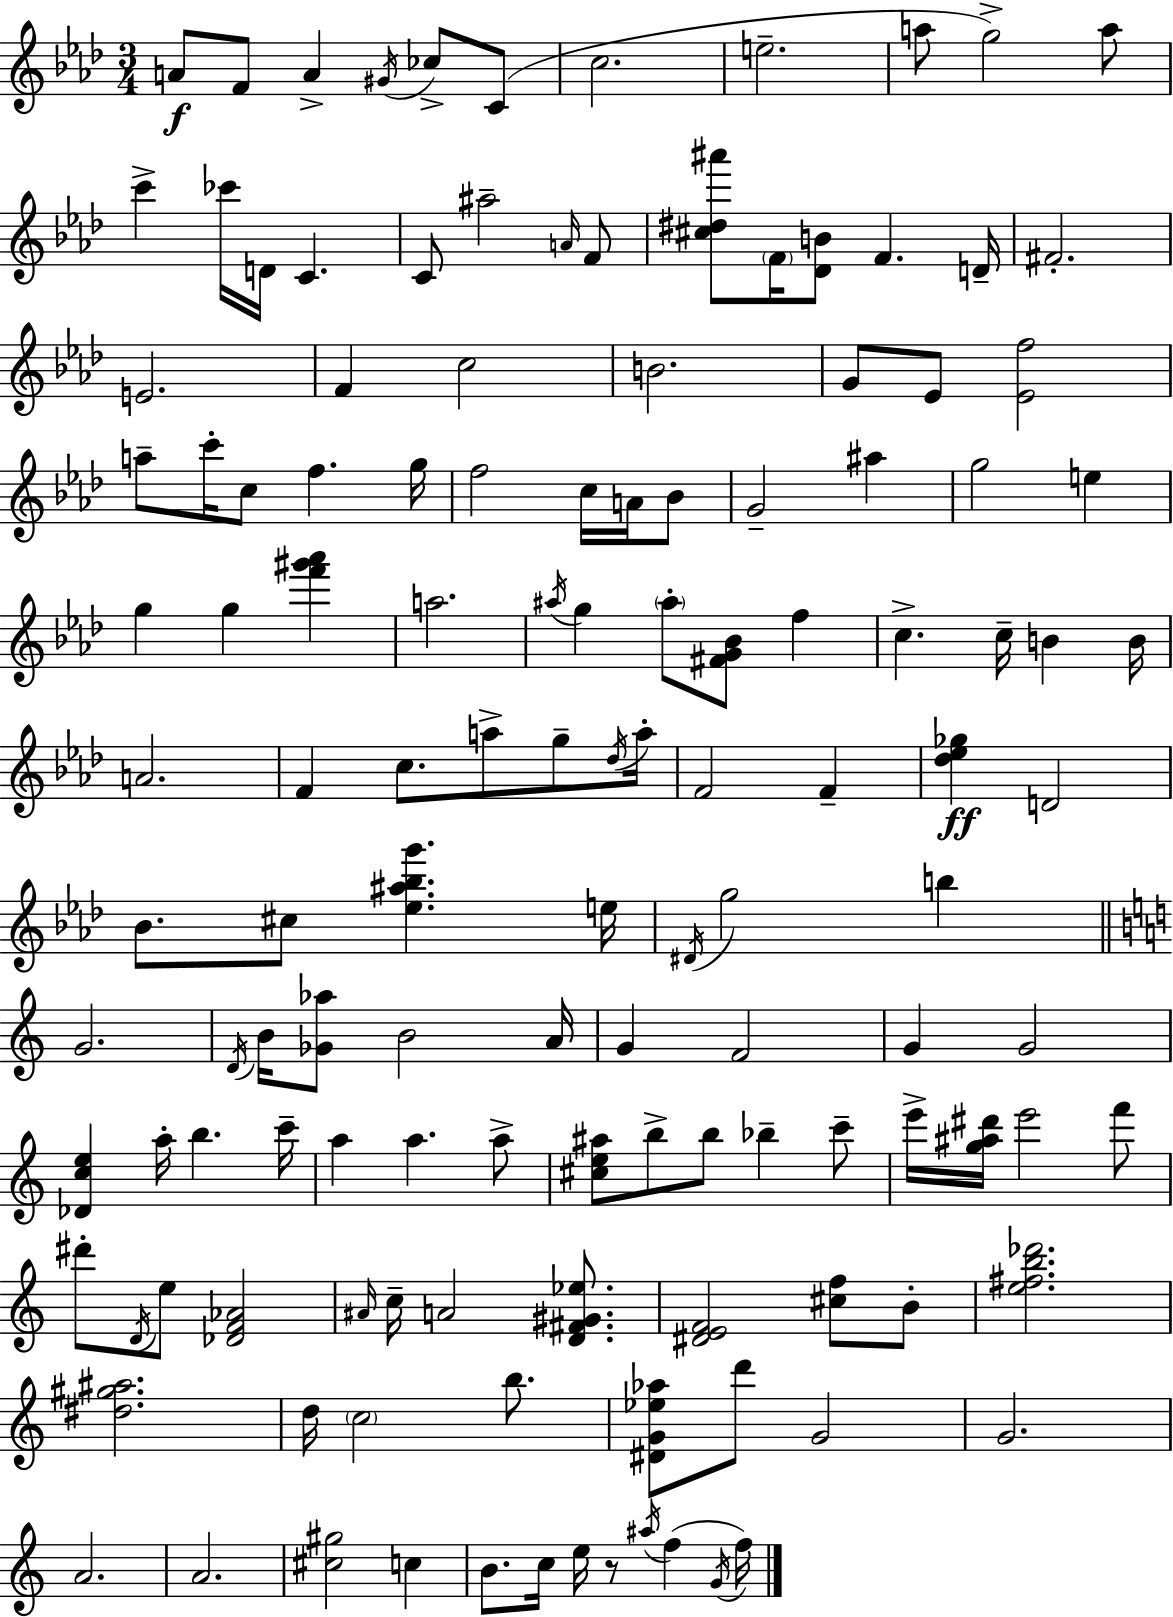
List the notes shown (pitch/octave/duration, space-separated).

A4/e F4/e A4/q {G#4/s} Cb5/e C4/e C5/h. E5/h. A5/e G5/h A5/e C6/q Cb6/s D4/s C4/q. C4/e A#5/h {A4/s} F4/e [C#5,D#5,A#6]/e F4/s [Db4,B4]/e F4/q. D4/s F#4/h. E4/h. F4/q C5/h B4/h. G4/e Eb4/e [Eb4,F5]/h A5/e C6/s C5/e F5/q. G5/s F5/h C5/s A4/s Bb4/e G4/h A#5/q G5/h E5/q G5/q G5/q [F6,G#6,Ab6]/q A5/h. {A#5/s} G5/q A#5/e [F#4,G4,Bb4]/e F5/q C5/q. C5/s B4/q B4/s A4/h. F4/q C5/e. A5/e G5/e {Db5/s} A5/s F4/h F4/q [Db5,Eb5,Gb5]/q D4/h Bb4/e. C#5/e [Eb5,A#5,Bb5,G6]/q. E5/s {D#4/s} G5/h B5/q G4/h. {D4/s} B4/s [Gb4,Ab5]/e B4/h A4/s G4/q F4/h G4/q G4/h [Db4,C5,E5]/q A5/s B5/q. C6/s A5/q A5/q. A5/e [C#5,E5,A#5]/e B5/e B5/e Bb5/q C6/e E6/s [G5,A#5,D#6]/s E6/h F6/e D#6/e {D4/s} E5/e [Db4,F4,Ab4]/h {A#4/s} C5/s A4/h [D4,F#4,G#4,Eb5]/e. [D#4,E4,F4]/h [C#5,F5]/e B4/e [E5,F#5,B5,Db6]/h. [D#5,G#5,A#5]/h. D5/s C5/h B5/e. [D#4,G4,Eb5,Ab5]/e D6/e G4/h G4/h. A4/h. A4/h. [C#5,G#5]/h C5/q B4/e. C5/s E5/s R/e {A#5/s} F5/q {G4/s} F5/s